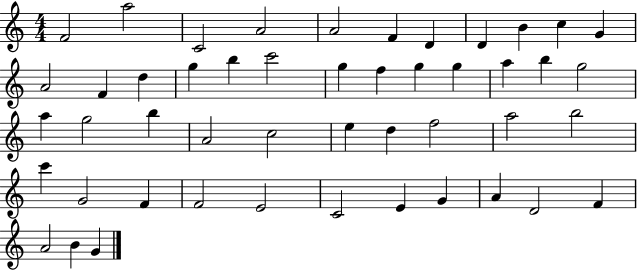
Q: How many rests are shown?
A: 0